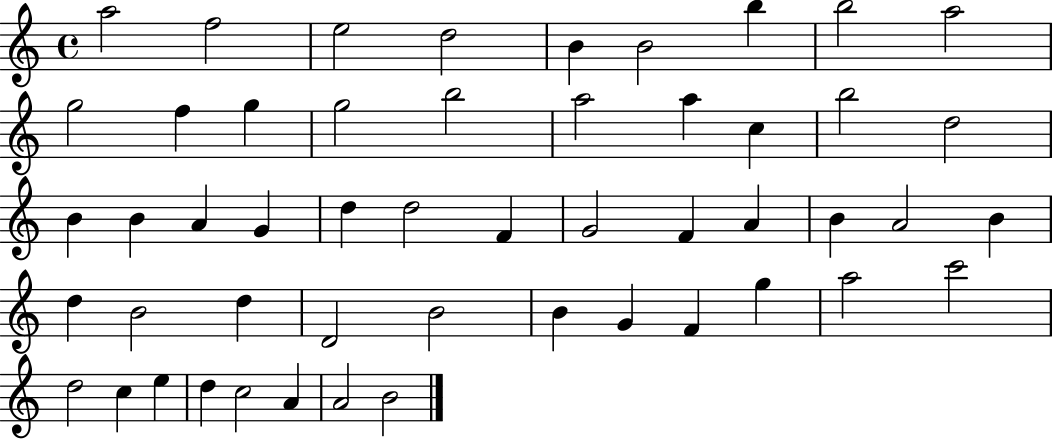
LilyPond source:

{
  \clef treble
  \time 4/4
  \defaultTimeSignature
  \key c \major
  a''2 f''2 | e''2 d''2 | b'4 b'2 b''4 | b''2 a''2 | \break g''2 f''4 g''4 | g''2 b''2 | a''2 a''4 c''4 | b''2 d''2 | \break b'4 b'4 a'4 g'4 | d''4 d''2 f'4 | g'2 f'4 a'4 | b'4 a'2 b'4 | \break d''4 b'2 d''4 | d'2 b'2 | b'4 g'4 f'4 g''4 | a''2 c'''2 | \break d''2 c''4 e''4 | d''4 c''2 a'4 | a'2 b'2 | \bar "|."
}